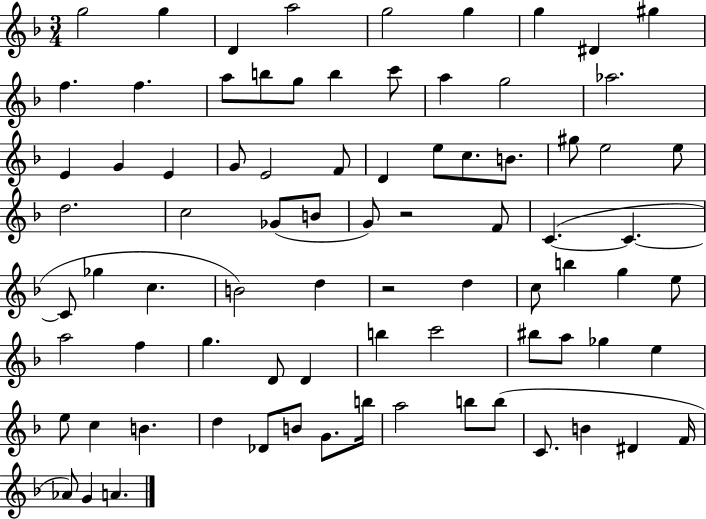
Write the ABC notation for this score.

X:1
T:
M:3/4
L:1/8
K:F
g4 g2 | D2 a4 | g4 g2 | g2 ^D2 ^g2 |
f3 f3 | a =b g =b2 c' | a2 g4 | _a6 |
E2 G2 E2 | G E4 F | D2 e c3/2 =B3/2 | ^g e4 e |
d6 | c4 (_G =B | G) z4 F | (C3- C3- |
C _g2 c3 | =B4) d2 | z4 d2 | c =b2 g2 e |
a4 f2 | g3 D D2 | =b2 c'4 | ^b a _g2 e2 |
e c2 =B3 | d2 _D =B G3/2 =b/2 | a4 =b (=b | C3/2 =B2 ^D2 F/2 |
_A) G2 =A3 |]